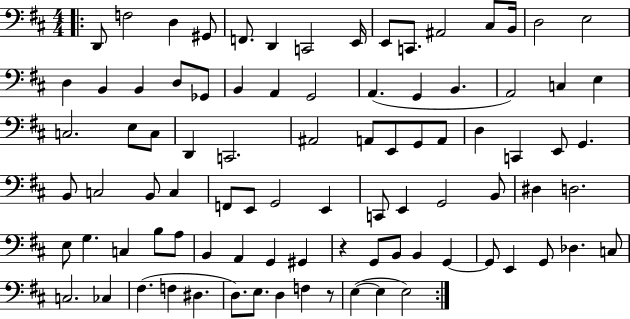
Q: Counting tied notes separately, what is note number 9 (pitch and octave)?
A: E2